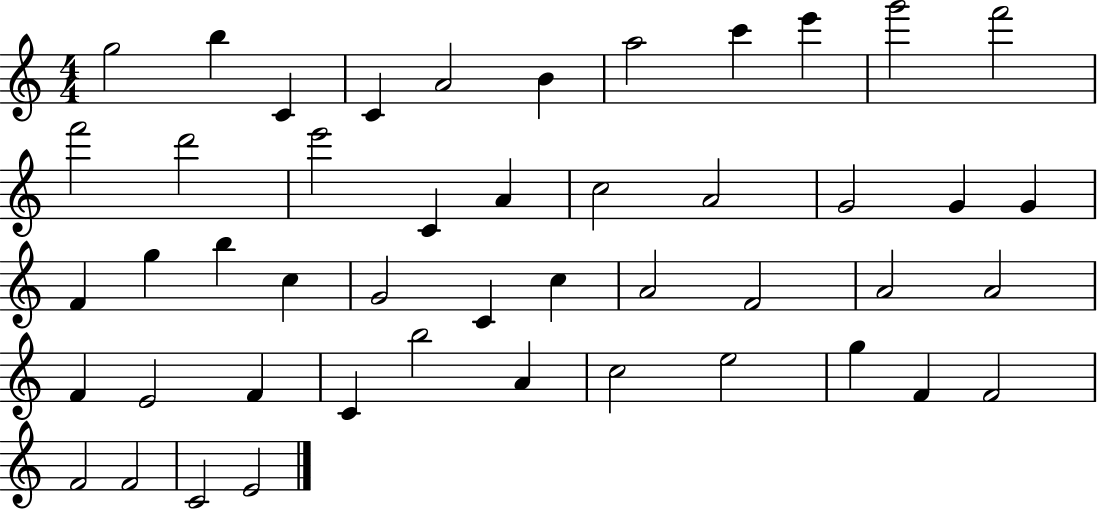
{
  \clef treble
  \numericTimeSignature
  \time 4/4
  \key c \major
  g''2 b''4 c'4 | c'4 a'2 b'4 | a''2 c'''4 e'''4 | g'''2 f'''2 | \break f'''2 d'''2 | e'''2 c'4 a'4 | c''2 a'2 | g'2 g'4 g'4 | \break f'4 g''4 b''4 c''4 | g'2 c'4 c''4 | a'2 f'2 | a'2 a'2 | \break f'4 e'2 f'4 | c'4 b''2 a'4 | c''2 e''2 | g''4 f'4 f'2 | \break f'2 f'2 | c'2 e'2 | \bar "|."
}